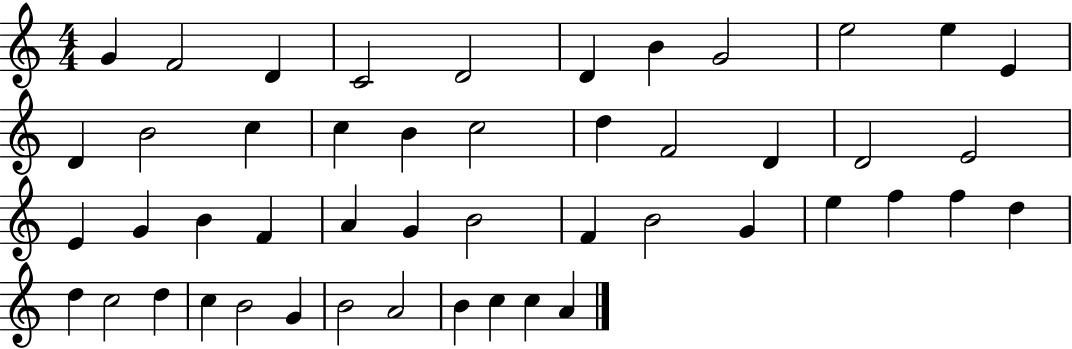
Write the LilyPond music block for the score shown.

{
  \clef treble
  \numericTimeSignature
  \time 4/4
  \key c \major
  g'4 f'2 d'4 | c'2 d'2 | d'4 b'4 g'2 | e''2 e''4 e'4 | \break d'4 b'2 c''4 | c''4 b'4 c''2 | d''4 f'2 d'4 | d'2 e'2 | \break e'4 g'4 b'4 f'4 | a'4 g'4 b'2 | f'4 b'2 g'4 | e''4 f''4 f''4 d''4 | \break d''4 c''2 d''4 | c''4 b'2 g'4 | b'2 a'2 | b'4 c''4 c''4 a'4 | \break \bar "|."
}